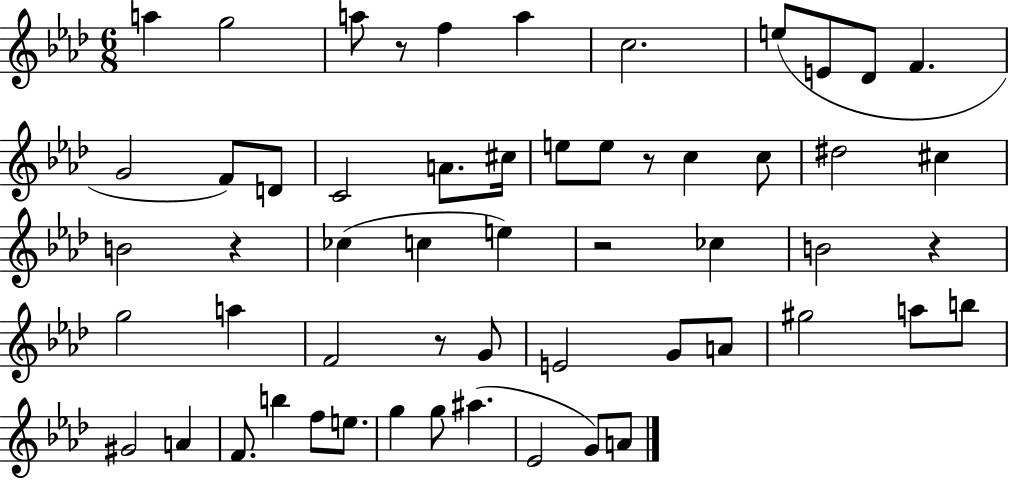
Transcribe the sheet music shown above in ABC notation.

X:1
T:
M:6/8
L:1/8
K:Ab
=a2 g4 | =a z f2 =a2 | c6 | (=e =E D F3 |
G4 F) =D | C4 =A3/2 ^c/2 | =e =e z c2 c | ^d4 ^c2 |
=B4 z2 | (_c2 =c2 =e2) | z4 _c2 | =B4 z2 |
g4 =a2 | F4 z G | =E4 G =A | ^g4 =a =b |
^G4 =A2 | F3/2 =b2 f =e3/2 | g2 g (^a3 | E4 G) =A |]